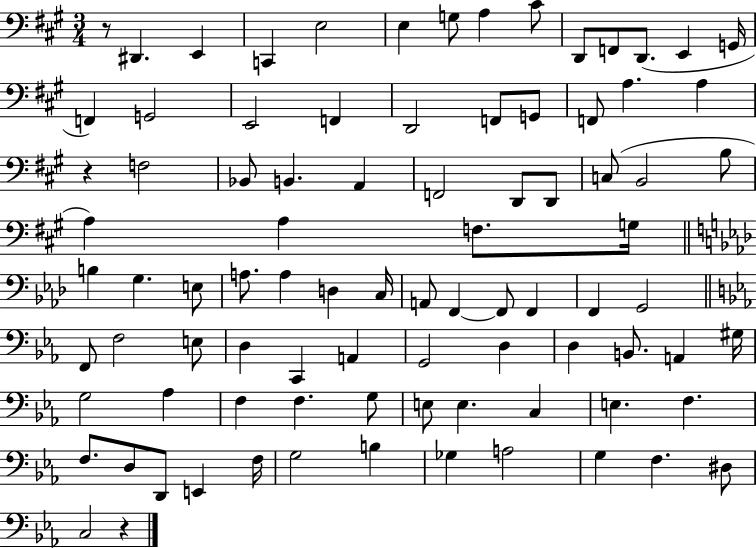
X:1
T:
M:3/4
L:1/8
K:A clef=bass
z ^D,,3 E,,2 | =C,,2 E,4 | E,2 =G, A,2 C | D,, =F,, (D,,3/2 E,,2 =G,,/2 |
=F,,2) =G,,4 | E,,4 =F,,2 | D,,4 =F,, =G,, | =F,, A,3 A,2 |
z2 =F,4 | _B,, =B,,3 A,,2 | =F,,4 D,, D,, | (=C, B,,4 B, |
A,2) A,2 =F,3/2 =G,/2 ||
K:Ab clef=bass
=B,2 G,3 =E, | =A,3/2 =A,2 =D,2 C,/2 | =A,, F,,2- F,, F,,2 | F,,2 G,,4 ||
K:Eb clef=bass
F,, F,4 =E, | D,2 C,,2 =A,,2 | G,,4 D,2 | D,2 =B,,3/2 =A,,2 ^G,/2 |
G,4 A,2 | F,2 F,3 G, | =E, =E,3 C,2 | =E,3 F,3 |
F,3/2 D, D,, =E,,2 F,/2 | G,4 =B,2 | _G,2 =A,4 | G,2 F,3 ^D, |
C,4 z2 |]